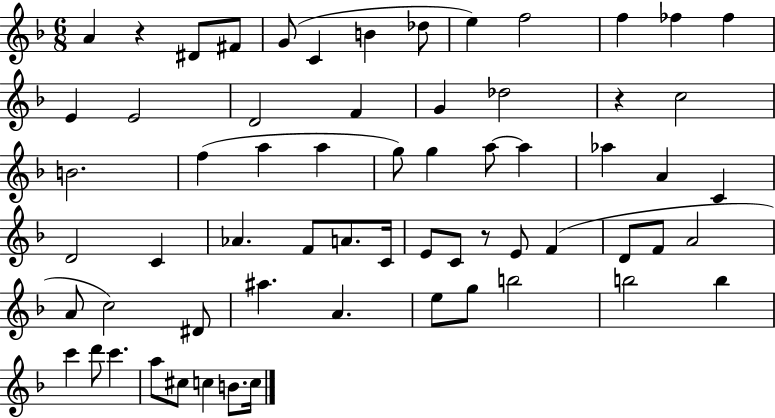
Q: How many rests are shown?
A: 3